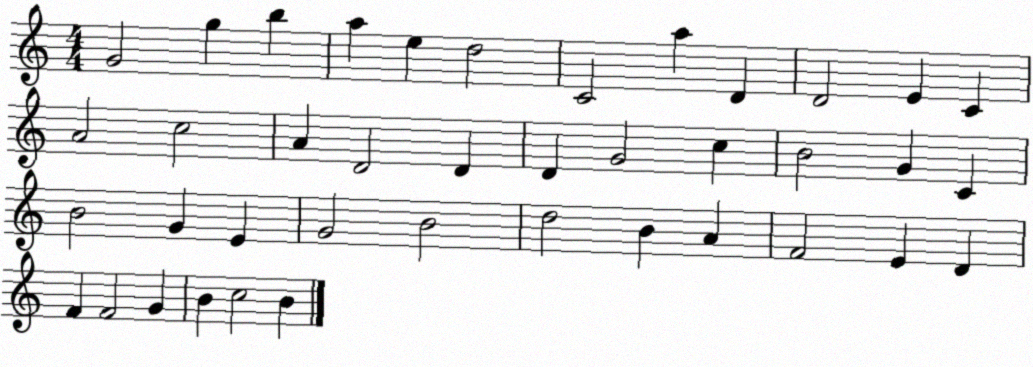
X:1
T:
M:4/4
L:1/8
K:C
G4 g2 b2 | a2 e2 d4 | C4 a2 D2 | D4 E2 C2 |
A4 c4 | A2 D4 D2 | D2 G4 c2 | B4 G2 C2 |
B4 G2 E2 | G4 B4 | d4 B2 A2 | F4 E2 D2 |
F2 F4 G2 | B2 c4 B2 |]